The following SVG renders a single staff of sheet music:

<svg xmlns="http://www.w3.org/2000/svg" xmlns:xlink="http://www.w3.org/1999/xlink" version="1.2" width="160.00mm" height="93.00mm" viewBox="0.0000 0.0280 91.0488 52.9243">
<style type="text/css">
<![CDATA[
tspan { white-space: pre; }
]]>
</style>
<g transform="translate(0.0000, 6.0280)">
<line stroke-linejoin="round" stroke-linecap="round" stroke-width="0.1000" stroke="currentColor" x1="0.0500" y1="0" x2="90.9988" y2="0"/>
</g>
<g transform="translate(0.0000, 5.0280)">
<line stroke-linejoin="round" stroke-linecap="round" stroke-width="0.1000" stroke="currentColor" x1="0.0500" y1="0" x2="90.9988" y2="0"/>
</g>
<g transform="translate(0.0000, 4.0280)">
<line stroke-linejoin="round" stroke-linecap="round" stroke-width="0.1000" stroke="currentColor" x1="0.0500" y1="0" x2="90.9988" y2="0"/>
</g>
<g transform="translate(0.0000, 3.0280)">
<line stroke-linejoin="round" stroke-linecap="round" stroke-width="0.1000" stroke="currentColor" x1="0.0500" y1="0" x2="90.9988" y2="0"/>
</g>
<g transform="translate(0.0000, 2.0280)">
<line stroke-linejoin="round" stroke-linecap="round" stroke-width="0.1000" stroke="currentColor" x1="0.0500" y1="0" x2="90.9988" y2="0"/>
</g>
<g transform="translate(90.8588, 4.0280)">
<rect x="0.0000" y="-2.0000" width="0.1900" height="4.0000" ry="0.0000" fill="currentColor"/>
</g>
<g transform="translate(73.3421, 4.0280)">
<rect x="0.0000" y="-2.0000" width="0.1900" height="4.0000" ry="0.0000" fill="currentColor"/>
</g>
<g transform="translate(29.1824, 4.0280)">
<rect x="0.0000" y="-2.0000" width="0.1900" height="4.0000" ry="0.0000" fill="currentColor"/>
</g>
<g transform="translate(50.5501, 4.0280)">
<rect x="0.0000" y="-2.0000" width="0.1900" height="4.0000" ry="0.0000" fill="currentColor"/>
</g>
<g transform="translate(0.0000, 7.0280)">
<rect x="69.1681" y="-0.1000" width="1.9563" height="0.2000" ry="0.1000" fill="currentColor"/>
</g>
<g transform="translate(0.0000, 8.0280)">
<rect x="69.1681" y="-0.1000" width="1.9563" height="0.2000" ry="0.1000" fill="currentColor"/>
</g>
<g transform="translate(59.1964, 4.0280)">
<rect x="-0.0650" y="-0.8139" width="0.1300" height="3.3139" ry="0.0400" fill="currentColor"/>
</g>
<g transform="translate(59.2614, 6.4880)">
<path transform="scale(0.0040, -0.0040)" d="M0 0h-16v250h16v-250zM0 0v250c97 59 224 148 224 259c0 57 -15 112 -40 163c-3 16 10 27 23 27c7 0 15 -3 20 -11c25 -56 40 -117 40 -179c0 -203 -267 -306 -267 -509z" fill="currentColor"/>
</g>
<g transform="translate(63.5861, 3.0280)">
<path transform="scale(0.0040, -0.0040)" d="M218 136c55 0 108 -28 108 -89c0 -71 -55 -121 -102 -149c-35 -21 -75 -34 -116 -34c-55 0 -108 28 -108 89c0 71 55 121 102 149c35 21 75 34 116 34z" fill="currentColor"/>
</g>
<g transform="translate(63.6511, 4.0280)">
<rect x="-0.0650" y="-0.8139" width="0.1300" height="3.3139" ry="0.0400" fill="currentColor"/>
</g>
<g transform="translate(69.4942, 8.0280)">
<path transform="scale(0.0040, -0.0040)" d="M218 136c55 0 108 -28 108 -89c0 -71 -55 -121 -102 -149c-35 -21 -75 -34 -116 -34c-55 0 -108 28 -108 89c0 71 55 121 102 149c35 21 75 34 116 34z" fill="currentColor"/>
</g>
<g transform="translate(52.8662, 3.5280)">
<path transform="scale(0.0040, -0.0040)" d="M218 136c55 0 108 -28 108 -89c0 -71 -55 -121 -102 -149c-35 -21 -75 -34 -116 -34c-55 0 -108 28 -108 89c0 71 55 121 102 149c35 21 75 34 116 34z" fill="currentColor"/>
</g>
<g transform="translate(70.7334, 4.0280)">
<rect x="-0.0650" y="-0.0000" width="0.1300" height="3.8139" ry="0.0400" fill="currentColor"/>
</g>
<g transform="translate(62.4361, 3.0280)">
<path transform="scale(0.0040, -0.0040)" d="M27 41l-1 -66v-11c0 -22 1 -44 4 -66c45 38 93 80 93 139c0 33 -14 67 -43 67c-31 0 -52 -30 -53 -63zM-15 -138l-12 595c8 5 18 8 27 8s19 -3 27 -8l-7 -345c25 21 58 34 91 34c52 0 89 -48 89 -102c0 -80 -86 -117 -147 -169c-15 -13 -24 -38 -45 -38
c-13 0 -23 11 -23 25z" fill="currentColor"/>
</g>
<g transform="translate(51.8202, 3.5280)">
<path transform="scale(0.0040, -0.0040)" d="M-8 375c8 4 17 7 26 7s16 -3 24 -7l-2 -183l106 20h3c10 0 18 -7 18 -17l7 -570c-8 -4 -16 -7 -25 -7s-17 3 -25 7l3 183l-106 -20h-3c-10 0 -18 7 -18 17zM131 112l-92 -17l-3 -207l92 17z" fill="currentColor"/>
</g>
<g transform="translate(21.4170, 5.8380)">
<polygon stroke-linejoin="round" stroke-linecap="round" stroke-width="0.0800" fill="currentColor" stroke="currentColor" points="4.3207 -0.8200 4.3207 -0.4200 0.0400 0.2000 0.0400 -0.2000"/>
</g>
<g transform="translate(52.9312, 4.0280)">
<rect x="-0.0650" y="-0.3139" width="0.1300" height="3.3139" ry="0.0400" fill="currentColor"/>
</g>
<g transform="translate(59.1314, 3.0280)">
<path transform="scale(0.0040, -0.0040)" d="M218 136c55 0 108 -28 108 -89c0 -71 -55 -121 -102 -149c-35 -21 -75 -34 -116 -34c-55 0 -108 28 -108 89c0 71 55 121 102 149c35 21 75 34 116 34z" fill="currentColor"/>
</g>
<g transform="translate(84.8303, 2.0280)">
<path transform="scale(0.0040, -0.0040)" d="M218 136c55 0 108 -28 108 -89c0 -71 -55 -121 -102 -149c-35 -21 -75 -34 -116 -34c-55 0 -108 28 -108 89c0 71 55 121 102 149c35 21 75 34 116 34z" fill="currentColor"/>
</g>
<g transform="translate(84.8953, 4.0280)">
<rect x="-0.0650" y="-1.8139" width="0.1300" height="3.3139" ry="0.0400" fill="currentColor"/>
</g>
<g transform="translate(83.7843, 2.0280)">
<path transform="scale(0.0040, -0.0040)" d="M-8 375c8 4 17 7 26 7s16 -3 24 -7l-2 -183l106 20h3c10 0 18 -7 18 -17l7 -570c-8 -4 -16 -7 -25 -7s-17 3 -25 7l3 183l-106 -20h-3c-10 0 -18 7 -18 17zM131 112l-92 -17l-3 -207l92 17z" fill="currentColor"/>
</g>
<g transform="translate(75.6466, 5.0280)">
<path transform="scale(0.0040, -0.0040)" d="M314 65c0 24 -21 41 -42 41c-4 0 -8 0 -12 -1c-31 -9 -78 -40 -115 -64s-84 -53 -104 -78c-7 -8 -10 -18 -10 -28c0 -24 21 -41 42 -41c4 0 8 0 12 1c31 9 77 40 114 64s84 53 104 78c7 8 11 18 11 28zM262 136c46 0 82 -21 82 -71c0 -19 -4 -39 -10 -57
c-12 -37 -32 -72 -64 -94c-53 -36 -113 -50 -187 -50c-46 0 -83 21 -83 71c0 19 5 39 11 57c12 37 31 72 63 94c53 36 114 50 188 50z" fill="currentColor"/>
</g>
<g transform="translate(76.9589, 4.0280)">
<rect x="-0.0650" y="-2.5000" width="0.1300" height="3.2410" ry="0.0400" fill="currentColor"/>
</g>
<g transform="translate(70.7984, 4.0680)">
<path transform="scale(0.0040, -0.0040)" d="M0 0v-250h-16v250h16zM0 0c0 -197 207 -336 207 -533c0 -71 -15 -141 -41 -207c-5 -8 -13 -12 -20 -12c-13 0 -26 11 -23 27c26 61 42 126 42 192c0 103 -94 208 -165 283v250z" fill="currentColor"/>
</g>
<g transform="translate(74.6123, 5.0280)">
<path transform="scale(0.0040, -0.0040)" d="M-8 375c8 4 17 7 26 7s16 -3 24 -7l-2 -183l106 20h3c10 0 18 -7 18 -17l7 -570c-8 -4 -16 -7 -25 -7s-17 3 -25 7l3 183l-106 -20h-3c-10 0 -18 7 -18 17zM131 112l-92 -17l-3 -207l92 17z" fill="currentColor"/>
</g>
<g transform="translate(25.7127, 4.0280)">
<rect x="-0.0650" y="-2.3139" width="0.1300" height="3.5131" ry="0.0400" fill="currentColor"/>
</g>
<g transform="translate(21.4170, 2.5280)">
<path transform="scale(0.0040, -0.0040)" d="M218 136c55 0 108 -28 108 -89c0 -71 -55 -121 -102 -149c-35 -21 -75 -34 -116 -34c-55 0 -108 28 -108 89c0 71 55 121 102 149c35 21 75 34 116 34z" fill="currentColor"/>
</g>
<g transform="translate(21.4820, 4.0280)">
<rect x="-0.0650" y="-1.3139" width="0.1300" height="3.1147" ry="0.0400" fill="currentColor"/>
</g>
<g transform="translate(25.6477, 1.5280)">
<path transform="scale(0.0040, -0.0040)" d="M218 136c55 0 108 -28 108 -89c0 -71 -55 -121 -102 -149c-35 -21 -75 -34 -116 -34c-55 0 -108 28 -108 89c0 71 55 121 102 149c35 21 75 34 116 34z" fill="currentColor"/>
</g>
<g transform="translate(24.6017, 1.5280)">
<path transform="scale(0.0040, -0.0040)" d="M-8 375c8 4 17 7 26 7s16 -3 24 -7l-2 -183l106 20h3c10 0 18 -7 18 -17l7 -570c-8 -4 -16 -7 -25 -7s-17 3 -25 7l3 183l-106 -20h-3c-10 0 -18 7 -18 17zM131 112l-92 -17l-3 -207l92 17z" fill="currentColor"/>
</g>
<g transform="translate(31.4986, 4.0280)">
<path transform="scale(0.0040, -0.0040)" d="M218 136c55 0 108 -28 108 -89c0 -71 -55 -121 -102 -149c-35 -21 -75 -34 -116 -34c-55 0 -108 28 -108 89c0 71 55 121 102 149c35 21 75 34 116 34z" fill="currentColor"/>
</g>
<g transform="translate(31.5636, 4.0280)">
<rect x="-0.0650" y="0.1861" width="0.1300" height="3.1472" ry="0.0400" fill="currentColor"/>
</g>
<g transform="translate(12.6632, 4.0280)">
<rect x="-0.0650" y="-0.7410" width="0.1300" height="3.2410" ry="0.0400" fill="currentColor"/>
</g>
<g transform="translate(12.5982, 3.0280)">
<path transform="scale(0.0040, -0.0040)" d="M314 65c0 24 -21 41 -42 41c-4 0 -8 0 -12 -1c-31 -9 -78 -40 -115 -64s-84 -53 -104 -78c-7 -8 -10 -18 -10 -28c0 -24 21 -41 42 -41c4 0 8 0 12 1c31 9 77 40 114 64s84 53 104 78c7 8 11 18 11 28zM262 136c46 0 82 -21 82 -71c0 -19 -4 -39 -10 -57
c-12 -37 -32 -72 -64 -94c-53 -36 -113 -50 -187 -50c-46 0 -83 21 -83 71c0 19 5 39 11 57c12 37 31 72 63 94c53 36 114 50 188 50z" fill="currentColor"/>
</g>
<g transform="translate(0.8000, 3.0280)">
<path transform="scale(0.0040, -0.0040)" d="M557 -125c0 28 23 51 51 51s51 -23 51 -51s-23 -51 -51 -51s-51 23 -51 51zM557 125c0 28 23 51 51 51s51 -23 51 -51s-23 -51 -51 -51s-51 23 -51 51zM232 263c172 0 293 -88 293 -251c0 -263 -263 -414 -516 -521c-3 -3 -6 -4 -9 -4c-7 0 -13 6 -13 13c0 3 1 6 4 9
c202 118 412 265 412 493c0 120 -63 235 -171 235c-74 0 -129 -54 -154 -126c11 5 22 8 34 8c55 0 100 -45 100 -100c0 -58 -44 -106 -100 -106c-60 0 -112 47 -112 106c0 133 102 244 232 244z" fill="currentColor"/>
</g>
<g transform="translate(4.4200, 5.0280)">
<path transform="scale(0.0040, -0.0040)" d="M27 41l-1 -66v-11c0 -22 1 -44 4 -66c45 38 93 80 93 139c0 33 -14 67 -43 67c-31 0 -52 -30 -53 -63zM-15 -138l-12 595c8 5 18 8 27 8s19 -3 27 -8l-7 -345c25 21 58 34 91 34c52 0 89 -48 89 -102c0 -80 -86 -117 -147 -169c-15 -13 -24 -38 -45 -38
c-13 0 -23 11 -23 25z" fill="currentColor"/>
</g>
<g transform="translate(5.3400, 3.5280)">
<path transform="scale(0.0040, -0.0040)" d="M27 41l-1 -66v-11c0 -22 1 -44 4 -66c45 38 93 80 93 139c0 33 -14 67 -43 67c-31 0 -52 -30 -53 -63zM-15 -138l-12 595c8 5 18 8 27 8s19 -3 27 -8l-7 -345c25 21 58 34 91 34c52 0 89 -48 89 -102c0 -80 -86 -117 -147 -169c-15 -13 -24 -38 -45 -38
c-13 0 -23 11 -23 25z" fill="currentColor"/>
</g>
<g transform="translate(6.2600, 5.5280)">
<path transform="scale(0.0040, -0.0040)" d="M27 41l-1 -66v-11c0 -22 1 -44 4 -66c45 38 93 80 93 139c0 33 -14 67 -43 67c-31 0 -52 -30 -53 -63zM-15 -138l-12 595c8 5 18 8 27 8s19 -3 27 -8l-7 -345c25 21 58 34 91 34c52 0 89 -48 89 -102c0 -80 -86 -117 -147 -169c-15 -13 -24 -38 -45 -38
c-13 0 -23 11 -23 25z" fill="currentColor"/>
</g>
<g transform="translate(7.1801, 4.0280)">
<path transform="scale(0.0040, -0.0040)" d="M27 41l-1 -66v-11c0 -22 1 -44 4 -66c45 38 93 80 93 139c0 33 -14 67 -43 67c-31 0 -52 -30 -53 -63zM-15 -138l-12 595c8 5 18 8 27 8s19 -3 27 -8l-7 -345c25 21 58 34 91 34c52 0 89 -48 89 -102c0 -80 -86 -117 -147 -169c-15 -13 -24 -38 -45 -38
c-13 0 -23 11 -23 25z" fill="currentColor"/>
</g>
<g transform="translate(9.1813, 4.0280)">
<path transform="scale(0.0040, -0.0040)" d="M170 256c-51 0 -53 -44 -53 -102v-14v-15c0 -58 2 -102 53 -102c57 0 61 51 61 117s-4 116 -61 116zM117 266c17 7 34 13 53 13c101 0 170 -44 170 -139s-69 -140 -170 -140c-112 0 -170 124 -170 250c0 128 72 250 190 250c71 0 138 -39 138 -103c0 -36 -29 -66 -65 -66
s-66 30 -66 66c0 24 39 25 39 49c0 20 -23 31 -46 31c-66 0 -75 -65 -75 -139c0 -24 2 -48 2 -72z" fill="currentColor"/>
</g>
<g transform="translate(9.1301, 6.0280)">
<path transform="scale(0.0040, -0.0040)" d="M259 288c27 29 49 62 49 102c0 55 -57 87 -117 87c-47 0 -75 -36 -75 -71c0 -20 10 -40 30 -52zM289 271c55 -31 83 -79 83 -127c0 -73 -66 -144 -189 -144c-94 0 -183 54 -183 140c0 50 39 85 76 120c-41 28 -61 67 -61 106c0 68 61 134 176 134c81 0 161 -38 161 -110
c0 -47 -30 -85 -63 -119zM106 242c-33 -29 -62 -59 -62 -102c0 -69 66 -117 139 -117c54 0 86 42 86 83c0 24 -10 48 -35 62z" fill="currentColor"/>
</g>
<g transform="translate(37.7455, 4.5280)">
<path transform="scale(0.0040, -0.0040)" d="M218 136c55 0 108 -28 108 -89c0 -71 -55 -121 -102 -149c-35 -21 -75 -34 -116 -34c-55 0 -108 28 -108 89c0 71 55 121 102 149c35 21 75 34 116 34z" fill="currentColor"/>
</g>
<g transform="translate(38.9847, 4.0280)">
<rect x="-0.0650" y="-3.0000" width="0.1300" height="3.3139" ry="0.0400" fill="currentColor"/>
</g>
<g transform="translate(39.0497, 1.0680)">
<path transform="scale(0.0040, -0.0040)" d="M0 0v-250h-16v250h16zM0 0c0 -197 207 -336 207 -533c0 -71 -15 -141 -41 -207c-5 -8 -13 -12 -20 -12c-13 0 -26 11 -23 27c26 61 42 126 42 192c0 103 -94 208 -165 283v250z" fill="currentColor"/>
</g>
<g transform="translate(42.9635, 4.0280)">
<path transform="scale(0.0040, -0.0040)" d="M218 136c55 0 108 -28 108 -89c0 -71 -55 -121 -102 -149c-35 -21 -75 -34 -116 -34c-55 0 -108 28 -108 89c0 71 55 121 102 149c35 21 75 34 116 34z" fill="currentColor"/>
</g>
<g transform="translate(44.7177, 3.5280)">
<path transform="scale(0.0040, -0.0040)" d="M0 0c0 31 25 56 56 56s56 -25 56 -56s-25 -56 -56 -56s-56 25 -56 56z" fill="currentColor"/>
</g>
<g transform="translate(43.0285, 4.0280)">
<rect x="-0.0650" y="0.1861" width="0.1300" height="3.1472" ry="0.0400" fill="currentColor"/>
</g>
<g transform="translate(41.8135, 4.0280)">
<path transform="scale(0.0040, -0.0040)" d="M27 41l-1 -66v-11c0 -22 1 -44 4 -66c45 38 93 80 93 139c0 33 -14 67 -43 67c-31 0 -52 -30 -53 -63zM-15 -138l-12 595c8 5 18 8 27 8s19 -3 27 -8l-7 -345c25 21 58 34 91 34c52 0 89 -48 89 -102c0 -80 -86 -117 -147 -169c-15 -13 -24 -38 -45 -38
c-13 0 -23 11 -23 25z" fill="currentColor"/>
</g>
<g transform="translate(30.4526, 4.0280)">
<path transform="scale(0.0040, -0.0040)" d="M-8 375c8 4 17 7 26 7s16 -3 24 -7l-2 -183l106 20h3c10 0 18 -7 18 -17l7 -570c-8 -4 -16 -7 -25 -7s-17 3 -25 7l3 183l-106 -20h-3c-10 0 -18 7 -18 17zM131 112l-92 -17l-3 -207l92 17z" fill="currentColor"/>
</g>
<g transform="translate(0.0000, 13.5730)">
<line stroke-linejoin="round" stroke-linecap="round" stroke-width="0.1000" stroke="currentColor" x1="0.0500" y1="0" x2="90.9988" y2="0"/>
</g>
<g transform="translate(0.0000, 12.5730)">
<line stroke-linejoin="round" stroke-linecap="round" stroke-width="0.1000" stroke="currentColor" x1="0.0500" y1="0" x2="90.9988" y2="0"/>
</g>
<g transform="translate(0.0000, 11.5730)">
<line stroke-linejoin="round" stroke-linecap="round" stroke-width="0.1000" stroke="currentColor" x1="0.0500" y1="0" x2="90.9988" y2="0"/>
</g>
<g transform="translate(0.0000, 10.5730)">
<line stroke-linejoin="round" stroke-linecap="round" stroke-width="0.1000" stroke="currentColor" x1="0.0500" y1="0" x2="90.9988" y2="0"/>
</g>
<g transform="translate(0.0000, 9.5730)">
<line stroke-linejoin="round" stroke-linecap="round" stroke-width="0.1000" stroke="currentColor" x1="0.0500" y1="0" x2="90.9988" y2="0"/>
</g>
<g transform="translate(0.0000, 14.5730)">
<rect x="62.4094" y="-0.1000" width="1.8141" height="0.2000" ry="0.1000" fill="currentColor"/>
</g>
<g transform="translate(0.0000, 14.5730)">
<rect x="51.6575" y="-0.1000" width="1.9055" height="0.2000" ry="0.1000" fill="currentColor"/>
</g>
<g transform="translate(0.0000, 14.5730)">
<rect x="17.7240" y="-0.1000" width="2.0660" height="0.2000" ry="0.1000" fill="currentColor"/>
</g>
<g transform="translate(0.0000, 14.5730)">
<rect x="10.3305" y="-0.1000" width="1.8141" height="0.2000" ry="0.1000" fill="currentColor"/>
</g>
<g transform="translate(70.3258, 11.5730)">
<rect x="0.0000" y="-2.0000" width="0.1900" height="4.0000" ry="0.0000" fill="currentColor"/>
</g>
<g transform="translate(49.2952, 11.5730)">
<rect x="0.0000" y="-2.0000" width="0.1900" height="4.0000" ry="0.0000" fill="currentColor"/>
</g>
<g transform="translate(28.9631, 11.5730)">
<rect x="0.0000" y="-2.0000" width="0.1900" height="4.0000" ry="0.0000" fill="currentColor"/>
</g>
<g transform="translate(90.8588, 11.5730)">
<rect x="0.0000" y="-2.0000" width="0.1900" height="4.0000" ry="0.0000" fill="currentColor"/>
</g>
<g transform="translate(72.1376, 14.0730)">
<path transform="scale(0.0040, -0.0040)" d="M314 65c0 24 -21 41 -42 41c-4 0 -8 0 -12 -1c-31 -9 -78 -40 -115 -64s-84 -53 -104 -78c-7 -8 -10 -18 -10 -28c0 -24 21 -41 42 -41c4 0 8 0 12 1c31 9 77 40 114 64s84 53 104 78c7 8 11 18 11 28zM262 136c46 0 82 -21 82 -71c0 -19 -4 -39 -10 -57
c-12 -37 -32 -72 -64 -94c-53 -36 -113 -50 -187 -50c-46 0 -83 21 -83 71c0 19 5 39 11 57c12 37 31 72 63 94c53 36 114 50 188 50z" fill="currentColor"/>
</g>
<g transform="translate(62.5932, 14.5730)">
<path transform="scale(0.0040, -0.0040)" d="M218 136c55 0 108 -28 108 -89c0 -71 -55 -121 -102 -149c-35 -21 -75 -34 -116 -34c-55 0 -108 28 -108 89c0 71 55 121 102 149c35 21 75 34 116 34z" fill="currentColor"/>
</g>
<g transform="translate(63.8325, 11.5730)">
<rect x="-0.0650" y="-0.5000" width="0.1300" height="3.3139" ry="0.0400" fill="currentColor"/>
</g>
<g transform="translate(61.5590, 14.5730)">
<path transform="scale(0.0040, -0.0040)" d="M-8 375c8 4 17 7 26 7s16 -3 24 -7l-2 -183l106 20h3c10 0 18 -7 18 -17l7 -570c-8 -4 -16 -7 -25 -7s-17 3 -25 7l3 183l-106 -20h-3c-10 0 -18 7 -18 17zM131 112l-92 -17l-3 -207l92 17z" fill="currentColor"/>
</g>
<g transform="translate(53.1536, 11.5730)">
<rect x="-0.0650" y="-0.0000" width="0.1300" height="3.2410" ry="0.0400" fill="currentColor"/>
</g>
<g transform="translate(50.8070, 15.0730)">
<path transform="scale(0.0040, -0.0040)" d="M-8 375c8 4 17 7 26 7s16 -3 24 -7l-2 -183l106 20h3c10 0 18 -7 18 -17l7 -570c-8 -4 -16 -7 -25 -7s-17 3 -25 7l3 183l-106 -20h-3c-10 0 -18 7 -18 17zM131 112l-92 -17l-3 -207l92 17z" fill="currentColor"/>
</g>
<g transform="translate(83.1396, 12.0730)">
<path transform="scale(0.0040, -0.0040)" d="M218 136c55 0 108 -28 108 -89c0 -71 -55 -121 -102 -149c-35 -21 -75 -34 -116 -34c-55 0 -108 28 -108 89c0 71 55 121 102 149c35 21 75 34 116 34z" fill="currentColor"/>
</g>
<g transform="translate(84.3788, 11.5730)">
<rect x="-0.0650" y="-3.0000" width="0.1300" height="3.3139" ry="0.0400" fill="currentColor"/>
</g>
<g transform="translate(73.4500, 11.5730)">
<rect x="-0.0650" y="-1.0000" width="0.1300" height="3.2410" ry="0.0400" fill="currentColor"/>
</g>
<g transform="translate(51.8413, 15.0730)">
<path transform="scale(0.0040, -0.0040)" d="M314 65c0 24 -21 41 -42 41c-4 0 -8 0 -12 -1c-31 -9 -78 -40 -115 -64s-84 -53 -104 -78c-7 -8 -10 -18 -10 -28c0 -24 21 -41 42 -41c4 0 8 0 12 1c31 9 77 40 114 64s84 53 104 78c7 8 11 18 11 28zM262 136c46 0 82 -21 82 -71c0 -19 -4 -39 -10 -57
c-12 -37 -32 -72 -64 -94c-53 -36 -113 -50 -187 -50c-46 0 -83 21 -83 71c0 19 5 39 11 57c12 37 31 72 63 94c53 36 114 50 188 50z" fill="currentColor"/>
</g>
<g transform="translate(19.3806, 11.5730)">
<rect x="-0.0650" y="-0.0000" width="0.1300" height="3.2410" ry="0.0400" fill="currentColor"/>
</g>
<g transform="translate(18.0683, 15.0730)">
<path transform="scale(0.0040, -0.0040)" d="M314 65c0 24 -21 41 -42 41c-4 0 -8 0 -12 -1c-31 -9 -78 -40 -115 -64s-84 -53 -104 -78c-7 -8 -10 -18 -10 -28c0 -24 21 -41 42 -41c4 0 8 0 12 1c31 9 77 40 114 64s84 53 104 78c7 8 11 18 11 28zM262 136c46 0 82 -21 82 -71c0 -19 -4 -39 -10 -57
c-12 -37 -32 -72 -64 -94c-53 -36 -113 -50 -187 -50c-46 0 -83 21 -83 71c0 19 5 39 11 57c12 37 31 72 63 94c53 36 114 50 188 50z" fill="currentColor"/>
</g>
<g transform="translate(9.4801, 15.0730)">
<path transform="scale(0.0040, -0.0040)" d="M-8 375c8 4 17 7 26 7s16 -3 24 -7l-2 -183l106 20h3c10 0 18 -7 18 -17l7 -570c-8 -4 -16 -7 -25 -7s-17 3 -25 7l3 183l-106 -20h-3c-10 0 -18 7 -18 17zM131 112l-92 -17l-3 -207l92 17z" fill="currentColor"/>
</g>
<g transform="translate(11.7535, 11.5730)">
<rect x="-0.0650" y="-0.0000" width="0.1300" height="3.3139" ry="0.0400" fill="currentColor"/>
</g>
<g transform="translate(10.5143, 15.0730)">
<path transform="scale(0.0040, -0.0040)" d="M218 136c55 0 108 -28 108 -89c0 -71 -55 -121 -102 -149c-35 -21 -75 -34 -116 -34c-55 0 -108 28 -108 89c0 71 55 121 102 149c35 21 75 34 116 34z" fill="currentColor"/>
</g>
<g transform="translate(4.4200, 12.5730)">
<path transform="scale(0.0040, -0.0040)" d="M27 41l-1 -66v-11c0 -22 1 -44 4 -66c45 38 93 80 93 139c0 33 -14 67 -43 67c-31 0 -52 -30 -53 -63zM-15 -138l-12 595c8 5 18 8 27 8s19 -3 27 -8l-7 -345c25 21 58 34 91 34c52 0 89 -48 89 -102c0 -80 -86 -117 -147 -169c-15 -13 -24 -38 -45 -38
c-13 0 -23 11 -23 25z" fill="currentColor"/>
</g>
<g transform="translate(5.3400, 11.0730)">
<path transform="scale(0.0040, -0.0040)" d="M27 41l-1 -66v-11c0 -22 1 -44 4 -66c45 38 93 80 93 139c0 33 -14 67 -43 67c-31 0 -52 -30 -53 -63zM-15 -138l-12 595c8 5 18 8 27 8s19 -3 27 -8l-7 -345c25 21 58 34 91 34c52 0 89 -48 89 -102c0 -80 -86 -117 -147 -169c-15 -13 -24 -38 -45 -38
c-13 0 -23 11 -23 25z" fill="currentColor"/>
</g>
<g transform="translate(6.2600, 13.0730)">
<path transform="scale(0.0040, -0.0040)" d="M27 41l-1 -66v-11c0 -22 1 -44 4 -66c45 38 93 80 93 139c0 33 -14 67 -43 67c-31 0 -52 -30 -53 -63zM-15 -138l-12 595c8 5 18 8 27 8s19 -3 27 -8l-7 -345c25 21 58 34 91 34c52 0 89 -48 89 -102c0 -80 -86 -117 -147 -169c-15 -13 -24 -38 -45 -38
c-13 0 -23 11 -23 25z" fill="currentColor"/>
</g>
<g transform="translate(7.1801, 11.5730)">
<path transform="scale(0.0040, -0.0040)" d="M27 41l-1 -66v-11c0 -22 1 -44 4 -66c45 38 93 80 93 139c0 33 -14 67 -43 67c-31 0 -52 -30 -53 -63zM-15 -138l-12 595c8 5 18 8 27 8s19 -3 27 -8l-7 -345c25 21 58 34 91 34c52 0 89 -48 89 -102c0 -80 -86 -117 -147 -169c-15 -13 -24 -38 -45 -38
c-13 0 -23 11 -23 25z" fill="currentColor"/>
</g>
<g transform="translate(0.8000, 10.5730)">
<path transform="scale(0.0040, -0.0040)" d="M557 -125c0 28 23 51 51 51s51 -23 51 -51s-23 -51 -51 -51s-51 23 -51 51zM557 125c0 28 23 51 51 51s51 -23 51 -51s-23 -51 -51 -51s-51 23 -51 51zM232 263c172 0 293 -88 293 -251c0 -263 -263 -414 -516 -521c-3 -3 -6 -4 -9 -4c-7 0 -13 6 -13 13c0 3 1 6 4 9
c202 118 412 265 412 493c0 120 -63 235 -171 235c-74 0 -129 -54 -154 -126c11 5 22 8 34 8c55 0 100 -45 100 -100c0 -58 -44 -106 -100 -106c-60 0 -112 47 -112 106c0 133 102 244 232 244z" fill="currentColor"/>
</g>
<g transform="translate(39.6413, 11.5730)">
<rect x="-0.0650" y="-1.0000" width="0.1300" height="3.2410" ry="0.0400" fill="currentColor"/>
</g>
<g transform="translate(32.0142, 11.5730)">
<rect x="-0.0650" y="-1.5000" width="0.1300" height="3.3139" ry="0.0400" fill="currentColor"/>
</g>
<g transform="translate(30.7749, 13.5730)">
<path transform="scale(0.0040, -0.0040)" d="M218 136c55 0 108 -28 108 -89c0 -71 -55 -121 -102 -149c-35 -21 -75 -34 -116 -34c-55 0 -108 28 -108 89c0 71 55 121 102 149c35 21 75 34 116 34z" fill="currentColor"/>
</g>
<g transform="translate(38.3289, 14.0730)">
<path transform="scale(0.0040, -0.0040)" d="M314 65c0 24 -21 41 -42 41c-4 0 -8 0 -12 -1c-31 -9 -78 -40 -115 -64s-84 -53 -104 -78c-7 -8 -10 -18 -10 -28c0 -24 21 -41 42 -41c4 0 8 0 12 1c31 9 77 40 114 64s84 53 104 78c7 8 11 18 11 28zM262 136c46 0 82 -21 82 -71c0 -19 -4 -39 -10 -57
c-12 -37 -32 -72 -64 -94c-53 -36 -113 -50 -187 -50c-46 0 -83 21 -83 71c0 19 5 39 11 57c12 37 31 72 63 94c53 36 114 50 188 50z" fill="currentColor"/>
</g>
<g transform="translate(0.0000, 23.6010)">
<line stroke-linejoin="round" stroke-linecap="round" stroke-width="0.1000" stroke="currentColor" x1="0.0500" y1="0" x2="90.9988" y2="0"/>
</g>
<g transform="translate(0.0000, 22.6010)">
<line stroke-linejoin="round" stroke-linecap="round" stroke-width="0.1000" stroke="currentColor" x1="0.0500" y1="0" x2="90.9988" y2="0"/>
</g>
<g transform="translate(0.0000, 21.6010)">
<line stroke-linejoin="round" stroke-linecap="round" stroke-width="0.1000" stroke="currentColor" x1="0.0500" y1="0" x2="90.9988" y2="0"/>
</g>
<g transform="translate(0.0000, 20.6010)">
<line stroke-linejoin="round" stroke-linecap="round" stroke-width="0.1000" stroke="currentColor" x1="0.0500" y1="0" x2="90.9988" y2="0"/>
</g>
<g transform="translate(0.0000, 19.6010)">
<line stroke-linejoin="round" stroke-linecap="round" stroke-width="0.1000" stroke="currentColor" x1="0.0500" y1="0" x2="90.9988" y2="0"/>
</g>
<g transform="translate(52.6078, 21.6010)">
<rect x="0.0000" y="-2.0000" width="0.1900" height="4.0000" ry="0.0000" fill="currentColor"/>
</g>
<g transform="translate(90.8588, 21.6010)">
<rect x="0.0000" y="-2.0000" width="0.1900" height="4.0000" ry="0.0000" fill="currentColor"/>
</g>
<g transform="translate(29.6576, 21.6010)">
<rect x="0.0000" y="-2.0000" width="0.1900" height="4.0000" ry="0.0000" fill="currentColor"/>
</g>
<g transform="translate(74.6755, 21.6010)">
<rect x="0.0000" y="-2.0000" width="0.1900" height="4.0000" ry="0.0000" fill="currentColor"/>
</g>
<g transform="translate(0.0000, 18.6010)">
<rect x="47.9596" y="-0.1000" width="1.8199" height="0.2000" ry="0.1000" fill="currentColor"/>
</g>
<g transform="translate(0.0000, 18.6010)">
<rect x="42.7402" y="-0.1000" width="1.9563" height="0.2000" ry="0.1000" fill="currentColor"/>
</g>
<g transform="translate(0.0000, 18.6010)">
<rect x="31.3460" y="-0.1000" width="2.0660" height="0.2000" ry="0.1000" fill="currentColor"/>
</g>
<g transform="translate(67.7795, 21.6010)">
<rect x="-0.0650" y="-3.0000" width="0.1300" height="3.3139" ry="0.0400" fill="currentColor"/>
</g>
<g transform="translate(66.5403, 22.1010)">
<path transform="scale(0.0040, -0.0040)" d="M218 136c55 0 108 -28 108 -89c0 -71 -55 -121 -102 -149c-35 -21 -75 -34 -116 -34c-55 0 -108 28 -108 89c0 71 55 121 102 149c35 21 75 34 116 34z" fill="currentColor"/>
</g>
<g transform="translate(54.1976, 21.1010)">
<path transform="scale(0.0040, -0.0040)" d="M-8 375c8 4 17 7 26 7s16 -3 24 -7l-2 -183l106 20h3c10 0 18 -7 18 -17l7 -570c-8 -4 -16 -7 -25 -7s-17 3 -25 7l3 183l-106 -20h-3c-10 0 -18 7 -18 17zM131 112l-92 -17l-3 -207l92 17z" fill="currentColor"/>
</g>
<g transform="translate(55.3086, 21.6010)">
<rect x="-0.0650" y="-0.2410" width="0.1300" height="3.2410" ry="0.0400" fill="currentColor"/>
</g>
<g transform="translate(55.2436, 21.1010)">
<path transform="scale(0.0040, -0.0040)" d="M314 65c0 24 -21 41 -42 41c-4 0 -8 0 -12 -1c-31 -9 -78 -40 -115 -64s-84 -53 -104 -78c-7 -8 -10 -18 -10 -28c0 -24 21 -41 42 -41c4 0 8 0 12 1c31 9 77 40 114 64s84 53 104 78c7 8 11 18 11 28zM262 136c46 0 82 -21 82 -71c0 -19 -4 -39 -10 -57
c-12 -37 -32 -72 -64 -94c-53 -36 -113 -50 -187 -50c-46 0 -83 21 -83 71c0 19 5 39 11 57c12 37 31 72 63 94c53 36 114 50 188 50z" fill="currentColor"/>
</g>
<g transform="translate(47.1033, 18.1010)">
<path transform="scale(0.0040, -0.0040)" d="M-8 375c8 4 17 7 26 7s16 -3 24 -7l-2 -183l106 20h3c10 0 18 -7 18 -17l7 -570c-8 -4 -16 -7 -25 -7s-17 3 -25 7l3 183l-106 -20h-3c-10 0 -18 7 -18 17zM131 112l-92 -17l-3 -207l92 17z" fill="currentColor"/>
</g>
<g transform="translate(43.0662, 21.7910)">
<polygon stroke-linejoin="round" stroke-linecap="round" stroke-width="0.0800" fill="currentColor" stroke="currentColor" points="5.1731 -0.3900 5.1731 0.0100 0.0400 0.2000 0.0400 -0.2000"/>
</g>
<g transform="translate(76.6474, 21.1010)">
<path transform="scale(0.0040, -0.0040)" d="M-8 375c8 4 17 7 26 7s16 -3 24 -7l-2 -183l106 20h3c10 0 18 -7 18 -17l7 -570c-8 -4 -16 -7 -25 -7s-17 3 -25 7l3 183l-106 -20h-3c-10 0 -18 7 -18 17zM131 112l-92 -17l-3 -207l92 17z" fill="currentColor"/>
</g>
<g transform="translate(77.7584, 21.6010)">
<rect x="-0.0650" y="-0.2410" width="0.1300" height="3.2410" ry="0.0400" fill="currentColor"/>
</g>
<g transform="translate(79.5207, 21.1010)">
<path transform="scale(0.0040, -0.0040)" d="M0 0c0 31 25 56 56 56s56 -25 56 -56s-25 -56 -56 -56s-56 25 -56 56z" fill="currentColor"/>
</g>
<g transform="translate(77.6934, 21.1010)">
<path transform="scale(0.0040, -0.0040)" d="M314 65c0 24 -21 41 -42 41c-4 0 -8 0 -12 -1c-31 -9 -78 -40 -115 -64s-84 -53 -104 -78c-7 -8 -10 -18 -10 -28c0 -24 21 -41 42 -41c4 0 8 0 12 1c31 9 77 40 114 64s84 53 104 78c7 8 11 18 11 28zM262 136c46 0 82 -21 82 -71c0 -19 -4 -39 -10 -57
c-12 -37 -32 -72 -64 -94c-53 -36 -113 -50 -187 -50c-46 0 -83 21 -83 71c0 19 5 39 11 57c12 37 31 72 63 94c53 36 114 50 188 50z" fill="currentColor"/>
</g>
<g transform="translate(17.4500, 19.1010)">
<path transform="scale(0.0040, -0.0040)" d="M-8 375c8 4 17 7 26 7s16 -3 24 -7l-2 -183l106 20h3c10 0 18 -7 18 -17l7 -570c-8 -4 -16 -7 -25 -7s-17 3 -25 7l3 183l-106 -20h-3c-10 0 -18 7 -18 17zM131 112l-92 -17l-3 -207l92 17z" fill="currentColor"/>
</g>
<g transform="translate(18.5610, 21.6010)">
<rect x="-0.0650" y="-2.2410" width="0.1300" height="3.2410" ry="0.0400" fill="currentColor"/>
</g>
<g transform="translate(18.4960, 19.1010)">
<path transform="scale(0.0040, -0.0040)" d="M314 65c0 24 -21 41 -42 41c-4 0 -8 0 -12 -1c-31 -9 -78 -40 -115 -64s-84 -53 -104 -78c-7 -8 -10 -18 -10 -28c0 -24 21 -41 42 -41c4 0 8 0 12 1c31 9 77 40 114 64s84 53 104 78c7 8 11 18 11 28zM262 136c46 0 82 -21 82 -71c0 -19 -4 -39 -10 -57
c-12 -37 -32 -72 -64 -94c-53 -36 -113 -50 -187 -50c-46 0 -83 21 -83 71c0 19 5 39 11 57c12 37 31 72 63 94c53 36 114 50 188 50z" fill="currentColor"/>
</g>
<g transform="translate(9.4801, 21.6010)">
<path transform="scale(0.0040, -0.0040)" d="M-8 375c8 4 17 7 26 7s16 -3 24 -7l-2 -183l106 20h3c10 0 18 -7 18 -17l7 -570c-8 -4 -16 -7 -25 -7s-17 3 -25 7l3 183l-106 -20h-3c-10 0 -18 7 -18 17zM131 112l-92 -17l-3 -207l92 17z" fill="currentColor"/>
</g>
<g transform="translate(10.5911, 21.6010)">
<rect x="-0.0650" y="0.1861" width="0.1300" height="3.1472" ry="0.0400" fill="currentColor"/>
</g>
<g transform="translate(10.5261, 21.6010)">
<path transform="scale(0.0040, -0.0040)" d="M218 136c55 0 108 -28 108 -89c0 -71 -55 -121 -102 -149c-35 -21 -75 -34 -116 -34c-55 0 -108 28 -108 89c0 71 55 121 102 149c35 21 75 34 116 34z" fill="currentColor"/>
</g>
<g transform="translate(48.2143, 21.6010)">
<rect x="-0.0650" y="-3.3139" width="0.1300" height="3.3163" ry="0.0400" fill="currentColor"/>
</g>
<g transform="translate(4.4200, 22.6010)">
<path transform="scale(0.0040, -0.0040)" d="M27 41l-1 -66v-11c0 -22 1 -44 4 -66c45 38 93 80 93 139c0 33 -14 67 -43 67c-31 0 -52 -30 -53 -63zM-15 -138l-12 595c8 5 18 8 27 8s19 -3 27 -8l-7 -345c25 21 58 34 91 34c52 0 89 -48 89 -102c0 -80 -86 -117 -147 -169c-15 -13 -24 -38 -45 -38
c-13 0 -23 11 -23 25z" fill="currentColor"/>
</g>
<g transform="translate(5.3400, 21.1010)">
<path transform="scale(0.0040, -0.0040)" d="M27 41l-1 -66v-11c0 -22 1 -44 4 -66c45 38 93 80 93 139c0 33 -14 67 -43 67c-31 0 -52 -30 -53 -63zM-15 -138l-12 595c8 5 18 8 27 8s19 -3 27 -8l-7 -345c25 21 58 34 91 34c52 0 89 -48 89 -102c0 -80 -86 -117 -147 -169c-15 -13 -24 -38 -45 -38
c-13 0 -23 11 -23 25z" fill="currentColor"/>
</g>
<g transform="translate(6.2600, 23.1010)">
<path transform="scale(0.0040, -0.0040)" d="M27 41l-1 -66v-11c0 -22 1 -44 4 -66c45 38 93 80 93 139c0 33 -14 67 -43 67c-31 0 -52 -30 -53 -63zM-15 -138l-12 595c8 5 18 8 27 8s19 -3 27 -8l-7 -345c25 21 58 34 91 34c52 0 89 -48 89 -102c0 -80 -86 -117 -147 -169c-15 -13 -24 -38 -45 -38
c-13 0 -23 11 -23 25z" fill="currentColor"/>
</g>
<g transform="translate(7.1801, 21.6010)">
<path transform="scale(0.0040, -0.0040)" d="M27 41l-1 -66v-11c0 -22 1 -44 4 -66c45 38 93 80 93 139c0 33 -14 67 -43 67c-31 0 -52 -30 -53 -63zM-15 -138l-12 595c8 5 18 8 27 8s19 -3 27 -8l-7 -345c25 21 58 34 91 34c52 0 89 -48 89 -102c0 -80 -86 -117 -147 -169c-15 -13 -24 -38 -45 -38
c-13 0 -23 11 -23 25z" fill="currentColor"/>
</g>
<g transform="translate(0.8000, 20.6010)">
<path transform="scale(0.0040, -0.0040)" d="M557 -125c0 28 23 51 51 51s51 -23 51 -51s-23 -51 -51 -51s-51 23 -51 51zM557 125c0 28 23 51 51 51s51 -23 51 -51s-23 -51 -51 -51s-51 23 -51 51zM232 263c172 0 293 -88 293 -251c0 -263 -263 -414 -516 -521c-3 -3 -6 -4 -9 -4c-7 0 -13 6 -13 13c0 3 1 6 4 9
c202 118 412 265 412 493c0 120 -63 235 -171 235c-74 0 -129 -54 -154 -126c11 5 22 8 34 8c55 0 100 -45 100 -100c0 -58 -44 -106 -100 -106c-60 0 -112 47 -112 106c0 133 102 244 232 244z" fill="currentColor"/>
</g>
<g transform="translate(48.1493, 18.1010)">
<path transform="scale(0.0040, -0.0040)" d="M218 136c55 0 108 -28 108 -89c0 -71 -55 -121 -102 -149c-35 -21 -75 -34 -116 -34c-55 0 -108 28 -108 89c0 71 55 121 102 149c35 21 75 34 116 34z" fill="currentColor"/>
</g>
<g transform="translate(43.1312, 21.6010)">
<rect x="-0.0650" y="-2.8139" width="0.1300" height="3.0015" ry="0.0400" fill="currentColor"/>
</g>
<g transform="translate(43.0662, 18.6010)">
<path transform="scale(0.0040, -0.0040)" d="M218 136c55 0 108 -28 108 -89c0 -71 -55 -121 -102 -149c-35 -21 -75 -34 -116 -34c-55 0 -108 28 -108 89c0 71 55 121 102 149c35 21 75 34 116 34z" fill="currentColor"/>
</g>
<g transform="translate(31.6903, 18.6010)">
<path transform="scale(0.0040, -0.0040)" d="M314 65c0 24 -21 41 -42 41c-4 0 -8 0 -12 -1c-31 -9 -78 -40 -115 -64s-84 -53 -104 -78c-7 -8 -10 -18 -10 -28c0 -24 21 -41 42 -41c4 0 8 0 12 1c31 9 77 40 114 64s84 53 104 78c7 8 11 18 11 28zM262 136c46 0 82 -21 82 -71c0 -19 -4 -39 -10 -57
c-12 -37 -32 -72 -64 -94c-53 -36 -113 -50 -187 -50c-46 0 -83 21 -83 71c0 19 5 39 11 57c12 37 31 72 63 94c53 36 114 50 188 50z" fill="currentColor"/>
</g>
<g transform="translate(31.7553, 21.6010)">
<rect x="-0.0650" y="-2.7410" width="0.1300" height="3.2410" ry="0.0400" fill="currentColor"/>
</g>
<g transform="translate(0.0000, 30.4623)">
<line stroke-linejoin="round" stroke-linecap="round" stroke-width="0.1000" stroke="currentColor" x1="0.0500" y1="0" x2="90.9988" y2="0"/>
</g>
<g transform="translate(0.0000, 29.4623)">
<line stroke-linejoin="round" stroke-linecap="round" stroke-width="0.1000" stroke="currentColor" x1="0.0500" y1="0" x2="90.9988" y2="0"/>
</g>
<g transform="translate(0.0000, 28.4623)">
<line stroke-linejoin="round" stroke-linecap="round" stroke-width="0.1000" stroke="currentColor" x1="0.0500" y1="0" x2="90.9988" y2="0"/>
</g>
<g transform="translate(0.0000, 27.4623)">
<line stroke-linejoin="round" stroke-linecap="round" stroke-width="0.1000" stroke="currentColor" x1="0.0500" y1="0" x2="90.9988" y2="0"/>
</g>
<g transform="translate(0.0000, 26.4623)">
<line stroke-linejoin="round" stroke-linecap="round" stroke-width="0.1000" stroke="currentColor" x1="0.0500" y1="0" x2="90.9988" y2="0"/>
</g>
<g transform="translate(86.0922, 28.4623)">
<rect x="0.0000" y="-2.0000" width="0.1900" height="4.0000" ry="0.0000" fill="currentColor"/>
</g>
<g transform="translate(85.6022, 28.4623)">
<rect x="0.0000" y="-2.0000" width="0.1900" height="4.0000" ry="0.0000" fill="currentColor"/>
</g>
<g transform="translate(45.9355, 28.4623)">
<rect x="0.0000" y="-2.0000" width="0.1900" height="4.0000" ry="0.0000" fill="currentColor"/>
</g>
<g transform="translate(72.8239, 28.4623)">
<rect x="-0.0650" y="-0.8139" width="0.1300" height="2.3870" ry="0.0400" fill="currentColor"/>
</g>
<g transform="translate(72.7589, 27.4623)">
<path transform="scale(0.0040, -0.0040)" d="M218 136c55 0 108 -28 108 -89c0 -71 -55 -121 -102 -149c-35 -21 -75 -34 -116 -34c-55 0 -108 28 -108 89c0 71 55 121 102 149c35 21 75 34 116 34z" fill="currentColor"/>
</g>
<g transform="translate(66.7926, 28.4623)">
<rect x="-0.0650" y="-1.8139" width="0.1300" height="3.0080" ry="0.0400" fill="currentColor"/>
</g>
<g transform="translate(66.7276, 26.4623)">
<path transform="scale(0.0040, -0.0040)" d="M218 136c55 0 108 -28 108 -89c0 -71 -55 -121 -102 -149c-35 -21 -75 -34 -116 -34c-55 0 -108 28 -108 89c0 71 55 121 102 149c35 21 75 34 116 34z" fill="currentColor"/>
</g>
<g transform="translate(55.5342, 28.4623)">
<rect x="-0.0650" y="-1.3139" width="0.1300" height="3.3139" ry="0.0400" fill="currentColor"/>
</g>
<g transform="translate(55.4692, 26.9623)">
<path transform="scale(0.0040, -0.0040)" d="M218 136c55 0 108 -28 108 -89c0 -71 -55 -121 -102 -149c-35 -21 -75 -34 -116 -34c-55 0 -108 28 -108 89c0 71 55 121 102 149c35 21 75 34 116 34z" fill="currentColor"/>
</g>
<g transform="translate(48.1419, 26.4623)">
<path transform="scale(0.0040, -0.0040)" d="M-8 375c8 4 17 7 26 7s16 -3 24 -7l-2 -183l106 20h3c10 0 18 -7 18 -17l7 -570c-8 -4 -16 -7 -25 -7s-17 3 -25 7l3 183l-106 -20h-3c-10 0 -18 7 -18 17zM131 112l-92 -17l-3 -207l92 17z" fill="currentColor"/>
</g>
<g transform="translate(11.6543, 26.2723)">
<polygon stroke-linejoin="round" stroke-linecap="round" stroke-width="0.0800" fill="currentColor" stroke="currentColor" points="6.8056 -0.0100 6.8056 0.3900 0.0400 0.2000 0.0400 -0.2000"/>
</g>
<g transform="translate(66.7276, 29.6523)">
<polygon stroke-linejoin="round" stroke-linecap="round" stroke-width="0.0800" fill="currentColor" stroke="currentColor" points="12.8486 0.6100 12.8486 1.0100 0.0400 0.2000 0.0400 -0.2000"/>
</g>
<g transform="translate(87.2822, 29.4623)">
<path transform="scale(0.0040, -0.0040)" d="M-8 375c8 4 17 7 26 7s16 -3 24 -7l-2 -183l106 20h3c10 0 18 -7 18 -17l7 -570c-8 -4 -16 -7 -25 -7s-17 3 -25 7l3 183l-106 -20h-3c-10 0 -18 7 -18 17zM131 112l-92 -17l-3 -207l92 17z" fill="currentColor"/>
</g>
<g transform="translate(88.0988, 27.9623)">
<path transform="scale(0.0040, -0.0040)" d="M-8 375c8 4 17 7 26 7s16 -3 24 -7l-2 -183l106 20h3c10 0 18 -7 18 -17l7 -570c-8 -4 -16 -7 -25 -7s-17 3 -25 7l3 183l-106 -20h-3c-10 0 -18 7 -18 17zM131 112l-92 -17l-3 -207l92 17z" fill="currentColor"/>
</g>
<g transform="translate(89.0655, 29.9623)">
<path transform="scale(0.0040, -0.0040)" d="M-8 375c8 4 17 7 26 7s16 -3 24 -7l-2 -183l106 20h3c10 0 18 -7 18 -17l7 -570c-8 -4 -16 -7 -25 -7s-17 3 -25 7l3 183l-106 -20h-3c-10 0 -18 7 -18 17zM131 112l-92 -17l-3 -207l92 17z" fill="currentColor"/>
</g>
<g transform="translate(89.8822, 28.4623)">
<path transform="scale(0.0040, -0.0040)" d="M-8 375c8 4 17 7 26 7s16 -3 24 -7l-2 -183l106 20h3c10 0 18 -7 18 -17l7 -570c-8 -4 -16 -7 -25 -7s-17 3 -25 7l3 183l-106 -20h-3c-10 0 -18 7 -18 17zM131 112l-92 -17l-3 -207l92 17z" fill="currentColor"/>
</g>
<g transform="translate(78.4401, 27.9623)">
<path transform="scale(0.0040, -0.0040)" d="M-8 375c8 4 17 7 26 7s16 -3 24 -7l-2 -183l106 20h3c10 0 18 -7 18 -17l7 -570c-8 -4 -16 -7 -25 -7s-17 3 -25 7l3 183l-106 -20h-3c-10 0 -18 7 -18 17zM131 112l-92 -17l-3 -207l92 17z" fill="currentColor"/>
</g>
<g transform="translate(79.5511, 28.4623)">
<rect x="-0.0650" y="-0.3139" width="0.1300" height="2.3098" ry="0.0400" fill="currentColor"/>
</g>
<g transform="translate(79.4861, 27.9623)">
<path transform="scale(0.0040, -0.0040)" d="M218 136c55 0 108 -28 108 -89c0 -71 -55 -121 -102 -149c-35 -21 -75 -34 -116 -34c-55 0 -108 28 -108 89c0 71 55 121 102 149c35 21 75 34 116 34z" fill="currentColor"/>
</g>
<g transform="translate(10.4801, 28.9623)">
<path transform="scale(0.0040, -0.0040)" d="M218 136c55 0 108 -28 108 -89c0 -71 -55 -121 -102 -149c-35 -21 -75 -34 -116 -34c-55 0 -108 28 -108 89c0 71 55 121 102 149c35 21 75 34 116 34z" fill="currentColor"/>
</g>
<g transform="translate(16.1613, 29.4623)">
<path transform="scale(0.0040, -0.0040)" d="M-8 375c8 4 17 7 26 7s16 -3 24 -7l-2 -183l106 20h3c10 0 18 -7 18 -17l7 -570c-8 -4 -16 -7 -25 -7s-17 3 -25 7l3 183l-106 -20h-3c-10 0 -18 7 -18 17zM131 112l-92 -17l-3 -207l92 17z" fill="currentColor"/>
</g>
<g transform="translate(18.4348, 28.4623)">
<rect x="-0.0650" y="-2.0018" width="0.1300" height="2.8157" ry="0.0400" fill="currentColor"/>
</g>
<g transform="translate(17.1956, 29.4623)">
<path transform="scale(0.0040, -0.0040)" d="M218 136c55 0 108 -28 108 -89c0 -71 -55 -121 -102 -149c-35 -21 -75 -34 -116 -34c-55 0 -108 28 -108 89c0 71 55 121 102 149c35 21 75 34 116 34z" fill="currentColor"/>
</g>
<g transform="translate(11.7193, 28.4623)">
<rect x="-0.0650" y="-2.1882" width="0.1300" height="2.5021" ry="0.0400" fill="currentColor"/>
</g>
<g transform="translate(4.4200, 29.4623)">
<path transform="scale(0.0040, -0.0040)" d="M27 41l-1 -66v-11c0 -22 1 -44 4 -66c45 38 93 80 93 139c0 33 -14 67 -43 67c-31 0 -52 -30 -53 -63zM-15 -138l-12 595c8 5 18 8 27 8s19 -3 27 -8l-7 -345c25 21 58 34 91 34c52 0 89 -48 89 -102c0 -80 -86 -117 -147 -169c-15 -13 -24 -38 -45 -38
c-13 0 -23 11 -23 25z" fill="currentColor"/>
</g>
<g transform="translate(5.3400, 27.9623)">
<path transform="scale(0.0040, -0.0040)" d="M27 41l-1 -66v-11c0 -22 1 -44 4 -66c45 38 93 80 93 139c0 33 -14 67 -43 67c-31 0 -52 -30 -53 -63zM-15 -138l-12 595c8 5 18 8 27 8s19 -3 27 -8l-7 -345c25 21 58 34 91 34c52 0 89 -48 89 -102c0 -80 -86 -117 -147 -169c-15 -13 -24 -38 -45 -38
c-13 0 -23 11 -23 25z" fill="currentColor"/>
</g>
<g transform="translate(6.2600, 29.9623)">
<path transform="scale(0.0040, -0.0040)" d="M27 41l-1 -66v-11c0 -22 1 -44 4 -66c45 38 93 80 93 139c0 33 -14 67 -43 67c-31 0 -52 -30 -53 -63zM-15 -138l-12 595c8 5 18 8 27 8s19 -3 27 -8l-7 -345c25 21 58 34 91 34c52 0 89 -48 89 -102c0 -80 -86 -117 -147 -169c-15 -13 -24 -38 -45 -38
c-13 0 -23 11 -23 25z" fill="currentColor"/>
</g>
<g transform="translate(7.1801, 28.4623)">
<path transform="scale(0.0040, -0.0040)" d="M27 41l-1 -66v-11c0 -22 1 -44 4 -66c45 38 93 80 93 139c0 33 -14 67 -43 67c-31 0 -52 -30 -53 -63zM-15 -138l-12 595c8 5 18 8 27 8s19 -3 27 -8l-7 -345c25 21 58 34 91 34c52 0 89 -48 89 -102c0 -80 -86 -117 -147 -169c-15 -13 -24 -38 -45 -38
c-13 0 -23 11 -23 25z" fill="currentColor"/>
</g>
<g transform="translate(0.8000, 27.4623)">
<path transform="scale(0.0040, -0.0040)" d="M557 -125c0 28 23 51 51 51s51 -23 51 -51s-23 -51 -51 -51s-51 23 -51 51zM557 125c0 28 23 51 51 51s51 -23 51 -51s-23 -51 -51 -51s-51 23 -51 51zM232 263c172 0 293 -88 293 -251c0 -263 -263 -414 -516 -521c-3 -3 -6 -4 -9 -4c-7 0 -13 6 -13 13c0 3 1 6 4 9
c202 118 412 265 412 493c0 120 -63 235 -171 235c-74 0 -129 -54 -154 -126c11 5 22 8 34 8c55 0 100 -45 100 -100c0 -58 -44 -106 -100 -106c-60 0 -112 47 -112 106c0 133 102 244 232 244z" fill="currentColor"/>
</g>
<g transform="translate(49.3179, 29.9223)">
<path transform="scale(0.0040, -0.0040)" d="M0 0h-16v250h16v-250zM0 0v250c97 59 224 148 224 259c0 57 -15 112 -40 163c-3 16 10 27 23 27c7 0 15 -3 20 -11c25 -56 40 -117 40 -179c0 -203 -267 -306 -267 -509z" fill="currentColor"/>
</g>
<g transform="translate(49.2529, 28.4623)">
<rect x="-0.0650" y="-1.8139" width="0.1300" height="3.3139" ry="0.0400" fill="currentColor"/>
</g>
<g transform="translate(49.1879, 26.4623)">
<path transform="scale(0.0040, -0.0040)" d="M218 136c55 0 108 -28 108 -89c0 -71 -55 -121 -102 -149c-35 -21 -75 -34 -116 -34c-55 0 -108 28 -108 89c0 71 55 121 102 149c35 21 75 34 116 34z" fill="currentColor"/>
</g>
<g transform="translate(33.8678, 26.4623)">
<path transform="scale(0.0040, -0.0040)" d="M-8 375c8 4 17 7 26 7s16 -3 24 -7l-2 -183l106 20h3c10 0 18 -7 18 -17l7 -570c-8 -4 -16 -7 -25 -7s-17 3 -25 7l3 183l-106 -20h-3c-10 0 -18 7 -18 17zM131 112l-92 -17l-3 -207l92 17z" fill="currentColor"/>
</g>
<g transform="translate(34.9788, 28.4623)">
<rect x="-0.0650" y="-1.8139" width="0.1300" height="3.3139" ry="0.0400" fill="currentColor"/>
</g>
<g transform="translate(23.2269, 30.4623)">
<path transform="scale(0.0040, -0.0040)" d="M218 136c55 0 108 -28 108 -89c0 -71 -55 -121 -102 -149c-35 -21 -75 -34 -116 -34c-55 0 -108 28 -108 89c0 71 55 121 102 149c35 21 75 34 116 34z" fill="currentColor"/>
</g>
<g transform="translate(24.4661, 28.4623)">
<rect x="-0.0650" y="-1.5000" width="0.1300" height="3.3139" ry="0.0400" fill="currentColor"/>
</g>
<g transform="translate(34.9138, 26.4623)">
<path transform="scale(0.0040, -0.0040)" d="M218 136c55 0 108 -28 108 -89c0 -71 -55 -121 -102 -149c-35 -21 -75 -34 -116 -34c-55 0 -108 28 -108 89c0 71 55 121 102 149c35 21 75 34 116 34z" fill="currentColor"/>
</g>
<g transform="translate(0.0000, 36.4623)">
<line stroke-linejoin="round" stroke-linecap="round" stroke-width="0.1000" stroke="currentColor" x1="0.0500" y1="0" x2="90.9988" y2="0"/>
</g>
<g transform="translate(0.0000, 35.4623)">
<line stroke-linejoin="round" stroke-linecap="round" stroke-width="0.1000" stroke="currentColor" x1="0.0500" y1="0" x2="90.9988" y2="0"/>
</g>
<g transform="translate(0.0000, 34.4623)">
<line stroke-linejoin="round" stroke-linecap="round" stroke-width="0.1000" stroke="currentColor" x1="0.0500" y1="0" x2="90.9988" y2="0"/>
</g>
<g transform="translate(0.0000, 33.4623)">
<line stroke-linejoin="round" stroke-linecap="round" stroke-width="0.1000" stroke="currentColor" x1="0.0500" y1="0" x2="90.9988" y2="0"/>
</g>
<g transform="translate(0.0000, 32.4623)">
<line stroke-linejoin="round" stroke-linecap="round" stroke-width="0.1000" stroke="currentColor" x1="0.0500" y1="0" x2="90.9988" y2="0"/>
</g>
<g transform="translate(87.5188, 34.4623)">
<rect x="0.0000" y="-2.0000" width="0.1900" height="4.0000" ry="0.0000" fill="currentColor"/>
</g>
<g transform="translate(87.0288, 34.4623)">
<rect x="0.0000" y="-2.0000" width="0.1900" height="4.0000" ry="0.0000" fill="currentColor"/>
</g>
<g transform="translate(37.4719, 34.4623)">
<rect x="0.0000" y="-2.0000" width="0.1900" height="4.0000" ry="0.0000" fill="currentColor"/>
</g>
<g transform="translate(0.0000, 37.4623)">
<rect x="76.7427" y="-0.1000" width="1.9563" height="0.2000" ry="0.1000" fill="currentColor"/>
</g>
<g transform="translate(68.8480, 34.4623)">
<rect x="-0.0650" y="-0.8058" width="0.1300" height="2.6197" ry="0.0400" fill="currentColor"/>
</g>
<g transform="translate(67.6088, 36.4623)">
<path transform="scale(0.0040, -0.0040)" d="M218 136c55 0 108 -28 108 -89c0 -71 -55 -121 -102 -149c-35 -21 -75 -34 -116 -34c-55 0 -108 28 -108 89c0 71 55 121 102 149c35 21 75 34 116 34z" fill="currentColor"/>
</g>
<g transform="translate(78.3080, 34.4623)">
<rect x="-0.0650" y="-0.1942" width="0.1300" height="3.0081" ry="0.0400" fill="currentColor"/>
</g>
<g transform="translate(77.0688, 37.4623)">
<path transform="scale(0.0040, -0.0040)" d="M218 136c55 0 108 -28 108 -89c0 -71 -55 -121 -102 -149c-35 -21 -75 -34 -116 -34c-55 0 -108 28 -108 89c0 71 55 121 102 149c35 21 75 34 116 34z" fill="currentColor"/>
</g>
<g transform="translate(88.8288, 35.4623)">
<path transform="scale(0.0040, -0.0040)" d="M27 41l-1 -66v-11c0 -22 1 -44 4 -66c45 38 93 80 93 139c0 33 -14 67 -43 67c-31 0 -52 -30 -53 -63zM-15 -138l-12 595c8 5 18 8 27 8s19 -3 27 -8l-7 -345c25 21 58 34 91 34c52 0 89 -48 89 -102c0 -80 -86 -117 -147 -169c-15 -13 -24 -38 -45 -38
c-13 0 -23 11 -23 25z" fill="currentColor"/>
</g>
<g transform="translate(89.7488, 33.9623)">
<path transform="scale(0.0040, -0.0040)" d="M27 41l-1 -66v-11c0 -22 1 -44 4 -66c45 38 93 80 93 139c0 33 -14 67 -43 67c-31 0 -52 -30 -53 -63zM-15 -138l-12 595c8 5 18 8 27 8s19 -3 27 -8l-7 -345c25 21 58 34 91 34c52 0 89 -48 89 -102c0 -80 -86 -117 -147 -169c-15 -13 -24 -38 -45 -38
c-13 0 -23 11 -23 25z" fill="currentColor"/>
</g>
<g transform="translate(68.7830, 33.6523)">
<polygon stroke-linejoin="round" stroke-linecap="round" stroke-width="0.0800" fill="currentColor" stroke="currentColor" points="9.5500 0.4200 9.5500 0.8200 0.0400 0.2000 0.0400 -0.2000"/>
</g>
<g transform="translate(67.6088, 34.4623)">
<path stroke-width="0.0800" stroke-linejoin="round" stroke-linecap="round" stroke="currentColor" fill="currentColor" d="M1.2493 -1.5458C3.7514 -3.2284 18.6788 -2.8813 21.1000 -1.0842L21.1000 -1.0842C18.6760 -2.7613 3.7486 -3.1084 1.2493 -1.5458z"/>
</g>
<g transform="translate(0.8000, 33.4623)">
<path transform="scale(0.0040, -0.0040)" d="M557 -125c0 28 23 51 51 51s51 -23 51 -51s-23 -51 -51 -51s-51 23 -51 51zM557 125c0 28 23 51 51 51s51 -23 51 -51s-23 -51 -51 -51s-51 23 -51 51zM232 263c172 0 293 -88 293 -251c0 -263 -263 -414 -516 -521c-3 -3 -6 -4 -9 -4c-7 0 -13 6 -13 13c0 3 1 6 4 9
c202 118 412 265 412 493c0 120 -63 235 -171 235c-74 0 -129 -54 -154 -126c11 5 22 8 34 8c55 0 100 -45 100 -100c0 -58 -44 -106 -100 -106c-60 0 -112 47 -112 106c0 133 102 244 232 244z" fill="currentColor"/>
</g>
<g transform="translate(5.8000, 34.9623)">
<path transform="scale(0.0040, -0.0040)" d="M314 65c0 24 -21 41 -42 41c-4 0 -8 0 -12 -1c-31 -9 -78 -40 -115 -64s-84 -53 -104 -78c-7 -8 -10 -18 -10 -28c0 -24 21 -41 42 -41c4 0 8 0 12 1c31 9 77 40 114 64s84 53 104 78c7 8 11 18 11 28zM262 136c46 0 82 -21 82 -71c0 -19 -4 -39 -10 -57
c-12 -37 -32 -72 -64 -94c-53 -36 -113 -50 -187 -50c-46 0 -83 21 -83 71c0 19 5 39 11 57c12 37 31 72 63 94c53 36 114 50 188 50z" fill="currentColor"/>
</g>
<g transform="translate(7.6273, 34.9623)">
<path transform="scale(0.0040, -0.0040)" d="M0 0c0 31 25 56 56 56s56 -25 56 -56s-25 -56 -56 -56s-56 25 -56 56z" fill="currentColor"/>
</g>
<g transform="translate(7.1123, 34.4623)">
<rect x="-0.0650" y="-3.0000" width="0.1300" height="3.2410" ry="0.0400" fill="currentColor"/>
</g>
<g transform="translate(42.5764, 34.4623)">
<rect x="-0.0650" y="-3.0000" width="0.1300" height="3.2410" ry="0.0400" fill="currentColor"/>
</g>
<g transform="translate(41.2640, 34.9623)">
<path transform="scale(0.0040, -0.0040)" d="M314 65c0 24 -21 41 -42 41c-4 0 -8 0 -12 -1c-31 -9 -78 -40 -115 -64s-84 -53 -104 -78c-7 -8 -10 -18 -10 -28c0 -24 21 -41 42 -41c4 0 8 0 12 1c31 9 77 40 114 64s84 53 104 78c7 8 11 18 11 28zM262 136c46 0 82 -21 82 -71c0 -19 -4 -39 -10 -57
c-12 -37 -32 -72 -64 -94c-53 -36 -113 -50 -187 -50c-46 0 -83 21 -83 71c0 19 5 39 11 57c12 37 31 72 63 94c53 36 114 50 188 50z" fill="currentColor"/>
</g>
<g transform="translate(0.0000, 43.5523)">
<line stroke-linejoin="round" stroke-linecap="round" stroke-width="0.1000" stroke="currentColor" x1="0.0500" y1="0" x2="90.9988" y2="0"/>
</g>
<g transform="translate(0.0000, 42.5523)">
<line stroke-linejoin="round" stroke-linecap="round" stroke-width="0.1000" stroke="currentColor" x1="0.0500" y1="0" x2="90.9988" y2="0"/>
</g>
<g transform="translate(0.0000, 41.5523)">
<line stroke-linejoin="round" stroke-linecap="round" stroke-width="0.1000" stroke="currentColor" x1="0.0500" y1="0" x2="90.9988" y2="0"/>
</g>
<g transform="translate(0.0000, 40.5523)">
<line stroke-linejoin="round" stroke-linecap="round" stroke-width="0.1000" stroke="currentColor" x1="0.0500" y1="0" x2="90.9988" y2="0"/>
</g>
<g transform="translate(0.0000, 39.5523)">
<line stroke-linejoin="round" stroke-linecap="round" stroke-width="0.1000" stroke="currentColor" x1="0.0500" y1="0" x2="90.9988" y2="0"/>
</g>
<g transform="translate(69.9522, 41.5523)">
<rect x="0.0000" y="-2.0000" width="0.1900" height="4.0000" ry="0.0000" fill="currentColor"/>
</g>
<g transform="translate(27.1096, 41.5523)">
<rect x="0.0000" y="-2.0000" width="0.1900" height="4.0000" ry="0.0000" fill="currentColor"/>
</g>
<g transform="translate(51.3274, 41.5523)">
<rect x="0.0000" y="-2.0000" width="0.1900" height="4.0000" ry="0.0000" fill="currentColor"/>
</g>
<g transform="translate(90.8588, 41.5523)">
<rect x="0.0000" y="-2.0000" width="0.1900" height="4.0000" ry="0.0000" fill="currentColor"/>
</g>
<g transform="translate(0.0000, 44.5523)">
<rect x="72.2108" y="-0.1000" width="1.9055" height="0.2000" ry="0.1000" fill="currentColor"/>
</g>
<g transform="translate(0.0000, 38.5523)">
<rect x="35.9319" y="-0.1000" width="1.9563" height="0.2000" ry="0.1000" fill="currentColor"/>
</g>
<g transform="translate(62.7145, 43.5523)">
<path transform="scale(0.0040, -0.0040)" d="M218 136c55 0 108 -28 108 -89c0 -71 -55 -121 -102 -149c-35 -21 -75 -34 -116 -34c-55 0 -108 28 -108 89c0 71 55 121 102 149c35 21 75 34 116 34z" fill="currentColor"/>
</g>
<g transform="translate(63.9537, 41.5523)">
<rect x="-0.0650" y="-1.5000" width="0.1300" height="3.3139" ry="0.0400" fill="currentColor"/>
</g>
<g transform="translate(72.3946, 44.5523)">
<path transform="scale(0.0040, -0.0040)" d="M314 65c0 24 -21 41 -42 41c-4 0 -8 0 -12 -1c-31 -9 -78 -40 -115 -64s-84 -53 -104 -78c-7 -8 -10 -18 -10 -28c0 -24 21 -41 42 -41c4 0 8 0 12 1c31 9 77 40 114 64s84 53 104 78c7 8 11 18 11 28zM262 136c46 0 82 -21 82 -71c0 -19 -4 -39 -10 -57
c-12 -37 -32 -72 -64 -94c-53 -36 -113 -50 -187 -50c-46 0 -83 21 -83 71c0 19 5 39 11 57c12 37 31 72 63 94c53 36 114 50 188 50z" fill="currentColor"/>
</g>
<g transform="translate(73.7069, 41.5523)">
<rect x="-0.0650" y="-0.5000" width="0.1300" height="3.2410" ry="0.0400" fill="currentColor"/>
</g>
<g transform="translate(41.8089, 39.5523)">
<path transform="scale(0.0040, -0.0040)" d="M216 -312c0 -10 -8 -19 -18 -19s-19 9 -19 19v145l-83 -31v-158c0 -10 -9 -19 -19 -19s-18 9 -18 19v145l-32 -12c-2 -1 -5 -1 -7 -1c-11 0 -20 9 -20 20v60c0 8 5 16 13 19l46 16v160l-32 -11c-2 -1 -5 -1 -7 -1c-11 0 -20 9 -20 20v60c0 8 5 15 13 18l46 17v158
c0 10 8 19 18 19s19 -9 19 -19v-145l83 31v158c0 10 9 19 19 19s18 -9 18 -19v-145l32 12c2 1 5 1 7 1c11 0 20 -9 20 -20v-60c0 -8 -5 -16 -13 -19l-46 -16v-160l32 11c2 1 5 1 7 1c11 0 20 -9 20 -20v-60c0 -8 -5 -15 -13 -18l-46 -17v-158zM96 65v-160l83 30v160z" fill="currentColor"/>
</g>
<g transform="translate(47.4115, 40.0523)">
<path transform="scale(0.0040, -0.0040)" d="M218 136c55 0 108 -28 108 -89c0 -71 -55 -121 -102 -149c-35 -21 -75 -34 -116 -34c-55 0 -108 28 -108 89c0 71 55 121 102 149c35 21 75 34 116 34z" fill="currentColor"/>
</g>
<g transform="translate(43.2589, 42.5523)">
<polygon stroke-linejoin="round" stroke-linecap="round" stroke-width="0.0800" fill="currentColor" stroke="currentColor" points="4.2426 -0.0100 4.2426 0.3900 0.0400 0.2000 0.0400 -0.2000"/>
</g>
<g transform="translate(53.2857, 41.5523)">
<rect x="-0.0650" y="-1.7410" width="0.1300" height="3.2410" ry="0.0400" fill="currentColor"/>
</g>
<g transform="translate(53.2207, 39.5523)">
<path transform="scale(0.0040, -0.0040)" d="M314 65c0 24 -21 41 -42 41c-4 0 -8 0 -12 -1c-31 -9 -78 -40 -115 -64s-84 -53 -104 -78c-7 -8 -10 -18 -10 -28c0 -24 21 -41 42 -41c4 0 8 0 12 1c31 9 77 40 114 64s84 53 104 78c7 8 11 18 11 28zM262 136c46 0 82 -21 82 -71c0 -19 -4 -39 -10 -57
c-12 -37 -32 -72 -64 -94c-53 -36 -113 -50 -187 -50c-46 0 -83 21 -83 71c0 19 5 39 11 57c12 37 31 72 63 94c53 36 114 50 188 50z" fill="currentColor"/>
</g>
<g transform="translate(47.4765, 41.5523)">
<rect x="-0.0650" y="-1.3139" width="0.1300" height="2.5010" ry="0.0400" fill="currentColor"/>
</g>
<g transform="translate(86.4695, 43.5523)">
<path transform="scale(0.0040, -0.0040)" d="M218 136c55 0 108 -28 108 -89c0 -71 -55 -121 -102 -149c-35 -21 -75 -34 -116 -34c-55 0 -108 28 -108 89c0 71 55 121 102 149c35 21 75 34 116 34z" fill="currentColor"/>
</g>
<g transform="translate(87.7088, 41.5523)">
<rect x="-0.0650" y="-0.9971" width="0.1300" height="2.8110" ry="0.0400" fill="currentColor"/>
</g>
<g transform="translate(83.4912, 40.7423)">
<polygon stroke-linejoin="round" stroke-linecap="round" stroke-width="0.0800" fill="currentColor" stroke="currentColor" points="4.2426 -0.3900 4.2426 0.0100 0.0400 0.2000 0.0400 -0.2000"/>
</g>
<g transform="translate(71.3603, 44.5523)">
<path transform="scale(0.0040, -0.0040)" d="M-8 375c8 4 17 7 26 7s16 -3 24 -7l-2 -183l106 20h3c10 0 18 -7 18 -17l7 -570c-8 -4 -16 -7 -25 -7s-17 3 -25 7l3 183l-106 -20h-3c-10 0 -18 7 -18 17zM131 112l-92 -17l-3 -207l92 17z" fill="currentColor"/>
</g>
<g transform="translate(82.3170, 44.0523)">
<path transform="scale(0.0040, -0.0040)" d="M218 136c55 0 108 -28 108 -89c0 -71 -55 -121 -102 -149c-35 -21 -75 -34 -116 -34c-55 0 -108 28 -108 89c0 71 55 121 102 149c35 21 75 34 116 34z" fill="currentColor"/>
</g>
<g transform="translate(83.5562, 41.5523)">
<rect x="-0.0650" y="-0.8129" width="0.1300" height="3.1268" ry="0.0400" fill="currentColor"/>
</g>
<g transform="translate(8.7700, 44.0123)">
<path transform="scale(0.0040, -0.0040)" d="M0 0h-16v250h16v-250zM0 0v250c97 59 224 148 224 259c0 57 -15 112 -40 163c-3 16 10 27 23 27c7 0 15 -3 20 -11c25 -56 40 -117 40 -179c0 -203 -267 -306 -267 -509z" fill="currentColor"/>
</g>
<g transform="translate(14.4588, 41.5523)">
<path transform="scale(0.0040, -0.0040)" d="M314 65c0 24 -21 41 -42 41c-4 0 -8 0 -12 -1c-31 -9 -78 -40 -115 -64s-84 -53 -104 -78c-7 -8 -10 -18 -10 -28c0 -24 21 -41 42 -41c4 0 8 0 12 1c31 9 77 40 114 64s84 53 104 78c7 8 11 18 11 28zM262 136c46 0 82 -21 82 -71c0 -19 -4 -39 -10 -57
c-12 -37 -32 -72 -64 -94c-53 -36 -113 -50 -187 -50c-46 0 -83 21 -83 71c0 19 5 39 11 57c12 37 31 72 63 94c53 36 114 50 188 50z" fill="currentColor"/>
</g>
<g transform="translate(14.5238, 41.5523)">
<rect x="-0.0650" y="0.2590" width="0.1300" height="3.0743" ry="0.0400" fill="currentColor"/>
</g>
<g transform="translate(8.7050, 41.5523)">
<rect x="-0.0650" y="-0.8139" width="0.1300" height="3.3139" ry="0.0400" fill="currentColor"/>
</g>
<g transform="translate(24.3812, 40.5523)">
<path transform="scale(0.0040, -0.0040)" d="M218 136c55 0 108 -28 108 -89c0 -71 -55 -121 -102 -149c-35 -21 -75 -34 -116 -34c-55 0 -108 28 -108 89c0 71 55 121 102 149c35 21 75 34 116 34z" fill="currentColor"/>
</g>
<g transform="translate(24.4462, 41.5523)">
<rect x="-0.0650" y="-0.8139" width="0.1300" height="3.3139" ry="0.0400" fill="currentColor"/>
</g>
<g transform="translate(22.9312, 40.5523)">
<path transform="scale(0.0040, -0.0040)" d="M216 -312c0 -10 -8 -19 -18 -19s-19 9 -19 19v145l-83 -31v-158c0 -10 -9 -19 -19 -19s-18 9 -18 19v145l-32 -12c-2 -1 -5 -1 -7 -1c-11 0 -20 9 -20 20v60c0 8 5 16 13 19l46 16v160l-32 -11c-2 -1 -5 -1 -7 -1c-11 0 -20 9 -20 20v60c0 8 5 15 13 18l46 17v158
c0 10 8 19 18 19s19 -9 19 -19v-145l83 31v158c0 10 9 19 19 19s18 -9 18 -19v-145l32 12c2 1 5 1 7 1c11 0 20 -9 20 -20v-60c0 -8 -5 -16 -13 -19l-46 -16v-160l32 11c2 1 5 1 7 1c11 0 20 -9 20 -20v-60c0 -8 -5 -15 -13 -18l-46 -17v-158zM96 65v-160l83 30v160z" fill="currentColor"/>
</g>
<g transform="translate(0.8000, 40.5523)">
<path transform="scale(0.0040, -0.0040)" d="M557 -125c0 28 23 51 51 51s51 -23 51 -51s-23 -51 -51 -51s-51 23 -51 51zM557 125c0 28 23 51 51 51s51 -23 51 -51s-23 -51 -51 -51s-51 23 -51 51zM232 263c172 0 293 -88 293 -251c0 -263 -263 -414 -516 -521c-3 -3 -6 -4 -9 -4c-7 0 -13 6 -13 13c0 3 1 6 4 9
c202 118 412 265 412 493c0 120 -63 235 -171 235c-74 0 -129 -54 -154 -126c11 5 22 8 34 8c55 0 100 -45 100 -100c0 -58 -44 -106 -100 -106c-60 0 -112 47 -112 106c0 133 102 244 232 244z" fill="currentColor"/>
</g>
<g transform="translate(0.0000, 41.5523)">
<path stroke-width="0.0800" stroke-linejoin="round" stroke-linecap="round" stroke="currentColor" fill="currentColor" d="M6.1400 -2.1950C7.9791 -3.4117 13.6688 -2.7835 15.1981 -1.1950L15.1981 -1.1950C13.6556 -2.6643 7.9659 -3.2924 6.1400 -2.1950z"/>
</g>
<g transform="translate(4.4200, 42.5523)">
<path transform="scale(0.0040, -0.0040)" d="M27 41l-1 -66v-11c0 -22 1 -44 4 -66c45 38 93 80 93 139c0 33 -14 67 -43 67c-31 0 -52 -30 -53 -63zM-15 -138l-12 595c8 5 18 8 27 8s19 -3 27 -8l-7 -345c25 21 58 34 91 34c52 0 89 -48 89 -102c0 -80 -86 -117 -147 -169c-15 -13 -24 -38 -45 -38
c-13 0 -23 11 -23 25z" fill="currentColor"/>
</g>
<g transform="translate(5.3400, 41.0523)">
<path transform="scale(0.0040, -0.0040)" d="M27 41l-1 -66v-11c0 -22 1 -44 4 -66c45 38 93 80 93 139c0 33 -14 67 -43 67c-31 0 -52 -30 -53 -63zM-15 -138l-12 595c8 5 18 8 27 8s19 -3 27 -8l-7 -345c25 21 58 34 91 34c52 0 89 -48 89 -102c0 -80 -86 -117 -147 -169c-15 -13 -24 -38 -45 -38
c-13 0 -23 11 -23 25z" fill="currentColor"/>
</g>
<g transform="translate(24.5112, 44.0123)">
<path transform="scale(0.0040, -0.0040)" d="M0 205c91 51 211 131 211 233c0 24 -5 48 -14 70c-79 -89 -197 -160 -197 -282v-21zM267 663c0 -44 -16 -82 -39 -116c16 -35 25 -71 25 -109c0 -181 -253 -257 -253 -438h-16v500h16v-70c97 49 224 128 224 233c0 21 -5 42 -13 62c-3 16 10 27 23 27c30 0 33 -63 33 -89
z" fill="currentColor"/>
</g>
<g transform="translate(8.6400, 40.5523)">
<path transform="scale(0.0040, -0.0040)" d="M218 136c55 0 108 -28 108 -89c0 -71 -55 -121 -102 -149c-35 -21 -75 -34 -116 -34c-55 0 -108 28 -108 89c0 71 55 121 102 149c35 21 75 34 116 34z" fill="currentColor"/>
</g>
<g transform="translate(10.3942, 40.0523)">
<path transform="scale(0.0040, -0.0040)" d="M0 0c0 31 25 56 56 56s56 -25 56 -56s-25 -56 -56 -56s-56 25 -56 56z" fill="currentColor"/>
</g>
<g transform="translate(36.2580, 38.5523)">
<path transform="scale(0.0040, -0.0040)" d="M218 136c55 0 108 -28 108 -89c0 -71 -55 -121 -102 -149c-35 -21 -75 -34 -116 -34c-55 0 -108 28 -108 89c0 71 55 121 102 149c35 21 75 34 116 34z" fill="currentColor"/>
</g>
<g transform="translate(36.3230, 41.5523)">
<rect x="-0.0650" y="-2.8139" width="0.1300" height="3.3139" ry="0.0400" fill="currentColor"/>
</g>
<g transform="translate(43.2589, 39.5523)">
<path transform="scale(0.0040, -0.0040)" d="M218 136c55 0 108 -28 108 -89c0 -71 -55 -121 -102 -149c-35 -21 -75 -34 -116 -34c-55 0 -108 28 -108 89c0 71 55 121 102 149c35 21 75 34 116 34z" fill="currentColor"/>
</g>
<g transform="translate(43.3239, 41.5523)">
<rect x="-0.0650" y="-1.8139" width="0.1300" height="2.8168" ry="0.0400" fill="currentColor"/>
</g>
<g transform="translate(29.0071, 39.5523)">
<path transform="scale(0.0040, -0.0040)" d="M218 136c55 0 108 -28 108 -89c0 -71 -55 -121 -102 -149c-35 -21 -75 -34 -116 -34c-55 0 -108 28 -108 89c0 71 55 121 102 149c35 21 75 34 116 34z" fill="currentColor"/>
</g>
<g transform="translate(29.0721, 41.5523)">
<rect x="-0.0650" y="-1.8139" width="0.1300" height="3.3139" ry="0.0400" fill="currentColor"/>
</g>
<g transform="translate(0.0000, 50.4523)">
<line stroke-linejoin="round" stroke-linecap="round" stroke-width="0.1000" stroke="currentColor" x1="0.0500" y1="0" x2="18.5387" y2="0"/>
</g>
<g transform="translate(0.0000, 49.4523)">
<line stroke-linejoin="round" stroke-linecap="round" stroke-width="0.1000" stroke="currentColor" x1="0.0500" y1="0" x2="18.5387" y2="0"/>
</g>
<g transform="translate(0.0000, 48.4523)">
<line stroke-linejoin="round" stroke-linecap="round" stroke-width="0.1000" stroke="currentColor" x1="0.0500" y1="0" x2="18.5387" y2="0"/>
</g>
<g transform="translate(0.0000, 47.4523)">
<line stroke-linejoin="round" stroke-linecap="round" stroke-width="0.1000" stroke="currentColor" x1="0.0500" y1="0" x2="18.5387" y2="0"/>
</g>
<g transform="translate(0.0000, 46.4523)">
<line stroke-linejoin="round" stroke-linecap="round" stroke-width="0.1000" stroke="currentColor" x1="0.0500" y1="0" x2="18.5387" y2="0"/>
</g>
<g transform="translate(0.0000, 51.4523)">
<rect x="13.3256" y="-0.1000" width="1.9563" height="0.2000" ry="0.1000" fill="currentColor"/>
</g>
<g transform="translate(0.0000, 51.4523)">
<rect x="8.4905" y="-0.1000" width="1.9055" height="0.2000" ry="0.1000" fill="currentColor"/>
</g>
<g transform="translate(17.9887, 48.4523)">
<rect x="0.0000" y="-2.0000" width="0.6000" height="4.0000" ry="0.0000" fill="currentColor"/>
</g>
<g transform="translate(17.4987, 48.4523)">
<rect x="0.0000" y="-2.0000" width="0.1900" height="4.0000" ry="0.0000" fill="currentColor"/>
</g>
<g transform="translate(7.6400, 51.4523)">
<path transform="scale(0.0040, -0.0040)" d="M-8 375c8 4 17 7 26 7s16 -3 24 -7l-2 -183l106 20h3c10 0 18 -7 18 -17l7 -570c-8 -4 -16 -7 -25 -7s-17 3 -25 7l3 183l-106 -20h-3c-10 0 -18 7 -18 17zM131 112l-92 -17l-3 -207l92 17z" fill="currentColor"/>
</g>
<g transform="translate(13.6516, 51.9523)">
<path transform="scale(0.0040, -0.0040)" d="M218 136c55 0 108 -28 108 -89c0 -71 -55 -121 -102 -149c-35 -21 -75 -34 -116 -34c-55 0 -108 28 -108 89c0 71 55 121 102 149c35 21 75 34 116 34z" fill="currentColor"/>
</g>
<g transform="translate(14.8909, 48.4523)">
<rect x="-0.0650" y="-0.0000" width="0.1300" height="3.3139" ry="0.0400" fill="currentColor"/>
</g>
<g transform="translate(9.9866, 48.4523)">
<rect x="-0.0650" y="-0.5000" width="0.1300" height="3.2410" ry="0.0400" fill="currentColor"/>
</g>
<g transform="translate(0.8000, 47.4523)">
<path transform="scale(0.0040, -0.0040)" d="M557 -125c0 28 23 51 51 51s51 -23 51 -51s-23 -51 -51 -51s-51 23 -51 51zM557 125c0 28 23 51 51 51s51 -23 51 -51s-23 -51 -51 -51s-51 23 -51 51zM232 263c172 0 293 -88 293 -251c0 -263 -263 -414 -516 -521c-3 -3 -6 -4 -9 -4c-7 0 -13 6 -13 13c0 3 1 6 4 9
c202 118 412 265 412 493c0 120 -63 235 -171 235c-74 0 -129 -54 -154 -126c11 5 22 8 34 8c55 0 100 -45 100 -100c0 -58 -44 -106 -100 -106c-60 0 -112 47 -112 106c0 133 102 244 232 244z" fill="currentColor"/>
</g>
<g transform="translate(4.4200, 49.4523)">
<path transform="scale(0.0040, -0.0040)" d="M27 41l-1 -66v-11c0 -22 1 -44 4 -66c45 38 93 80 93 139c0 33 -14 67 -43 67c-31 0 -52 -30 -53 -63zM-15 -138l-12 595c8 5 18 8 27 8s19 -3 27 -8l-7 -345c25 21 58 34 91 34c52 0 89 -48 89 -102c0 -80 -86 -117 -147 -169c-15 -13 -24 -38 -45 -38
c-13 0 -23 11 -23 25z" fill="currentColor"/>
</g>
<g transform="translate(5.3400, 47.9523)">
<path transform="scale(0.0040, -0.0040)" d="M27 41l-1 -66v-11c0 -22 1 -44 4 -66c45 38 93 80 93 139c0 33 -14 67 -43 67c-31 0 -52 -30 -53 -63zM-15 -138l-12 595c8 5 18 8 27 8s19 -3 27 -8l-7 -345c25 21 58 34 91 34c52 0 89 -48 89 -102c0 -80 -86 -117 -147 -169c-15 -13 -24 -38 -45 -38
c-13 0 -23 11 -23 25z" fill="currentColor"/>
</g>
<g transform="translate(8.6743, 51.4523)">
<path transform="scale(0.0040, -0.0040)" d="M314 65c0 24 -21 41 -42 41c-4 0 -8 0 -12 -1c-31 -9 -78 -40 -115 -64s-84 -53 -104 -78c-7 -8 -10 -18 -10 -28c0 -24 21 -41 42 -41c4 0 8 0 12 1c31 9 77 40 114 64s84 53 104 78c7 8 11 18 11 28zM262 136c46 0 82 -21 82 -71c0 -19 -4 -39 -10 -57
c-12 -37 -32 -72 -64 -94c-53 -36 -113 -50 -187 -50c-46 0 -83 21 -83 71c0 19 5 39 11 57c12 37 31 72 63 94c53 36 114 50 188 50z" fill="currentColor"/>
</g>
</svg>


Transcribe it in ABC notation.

X:1
T:
M:6/8
L:1/8
K:Ab clef=bass
F,4 G, =B, | =D,2 C, _D,3 | =E,2 F, _F,2 C,, | =B,,4 =A,2 |
=D,,2 =D,,4 | G,,2 F,,4 | =D,,4 =E,,2 | F,,4 C,2 |
=D,2 =B,4 | C4 C =D | =E,4 C,2 | =E,6 |
C, =B,, G,,2 =A,2 | =A, G,2 =A, F, =E, ||
K:C clef=bass
C,6 | C,4 (G,, E,, ||
K:Bb clef=bass
F,3/2 D,4) ^F,/2 | A,2 C2 ^A, G, | A,4 G,,2 | =E,,4 F,, G,, |
=E,,4 D,,2 |]